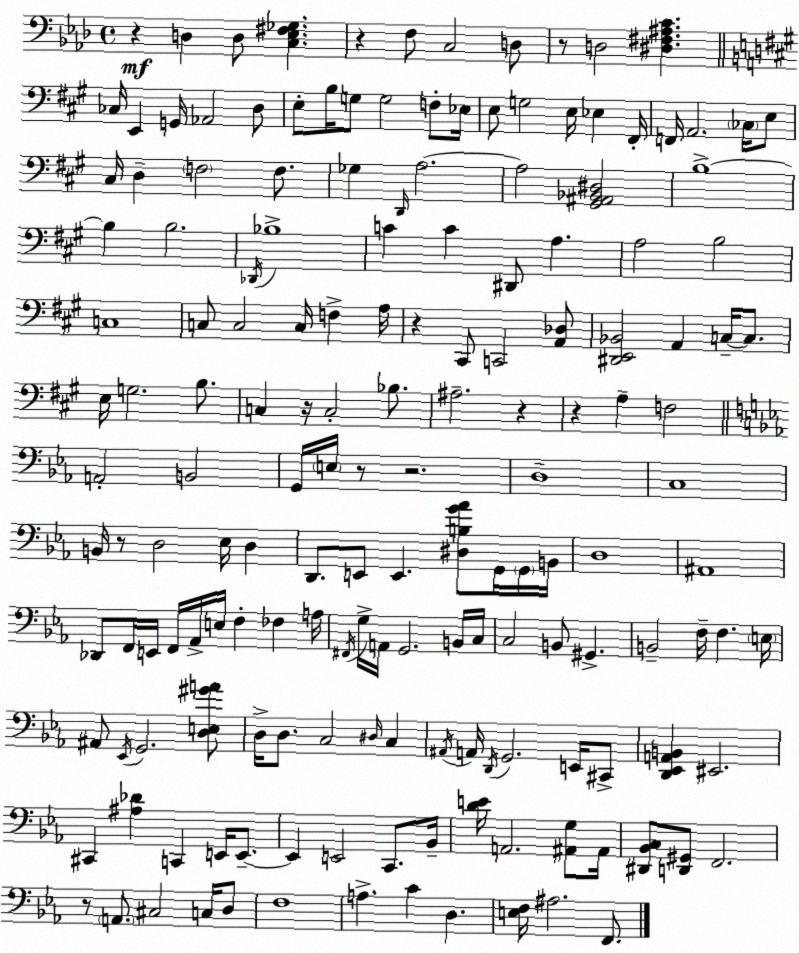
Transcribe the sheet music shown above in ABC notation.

X:1
T:
M:C
L:1/8
K:Ab clef=bass
!mf!z2 =D,2 =D, [C,E,^F,_G,]3 | z2 F, C,4 =D, | z =D,4 [^D,^F,^A,C]3 ||
K:A clef=bass
_C,/2 E,,2 =G,,/2 _A,,4 D, | .E, B,/2 =G, =G,4 .=F, _E,/2 | E, =G,4 E,/2 _E,2 .F,,/2 | =F,,/2 A,,6 _C,/2 E, |
C,/2 !tenuto!D,2 =F,4 =F,3/2 | _G,2 {D,,/2} A,6- | A,4 [G,,^A,,_B,,^D,]4 | !accent!B,8- |
B,2 B,6 | {/_D,,/2} !accent!_B,8 | =C2 =C2 ^D,, A,3 | A,4 B,4 |
=C,8 | =C, =C,4 =C,/2 !accent!=F,2 A,/2 | z2 C,, =C,,4 [A,,_D,] | [^D,,E,,_B,,]4 A,,2 !tenuto!=C,/2- =C,3/2 |
E,/2 =G,6 B,3/2 | =C,2 z/2 .=C,4 _B,3/2 | !tenuto!^A,6 z2 | z2 !tenuto!A,2 =F,4 ||
K:Cm clef=bass
.=A,,4 =B,,4 | G,,/2 =E,/2 z z6 | !tenuto!D,8 | C,8 |
=B,,/2 z D,4 E,/2 D,2 | D,,3/2 =E,, =E,,3 [^D,=B,GA] G,,/2 G,,/2 =B,,/2 | D,8 | ^A,,8 |
_D,, F,,/2 =E,,/2 F,,/2 !accent!A,,/2 =E,/2 .F,2 _F,2 =A,/2 | {/^F,,/2} !accent!G,/2 =A,,/2 G,,6 =B,,/2 C,/2 | C,4 =B,, !accent!^G,,3 | !tenuto!=B,,4 !tenuto!F,/2 F,3 =E,/2 |
^A,, {/E,,/2} G,,6 [D,=E,^G=A] | !accent!D,/2 D,3/2 C,4 {^D,/2} C,2 | {/^A,,/2} =A,,/2 {/D,,/2} G,,6 =E,,/2 !accent!^C,, | [D,,E,,=A,,=B,,]2 ^E,,6 |
^C,,2 [^A,_D]2 =C,,2 =E,,/2 !tenuto!=E,,3/2- | =E,,2 =E,,4 C,,3/2 !tenuto!B,,/2 | [D=E]/2 =A,,6 [^A,,G,] ^A,,/2 | [^D,,B,,C,] [=D,,^G,,] F,,6 |
z =A,,3/2 ^C,4 =C,/2 D, | F,8 | !accent!=A,3 C2 D,3 | [=E,F,]/2 ^A,6 F,,3/2 |]